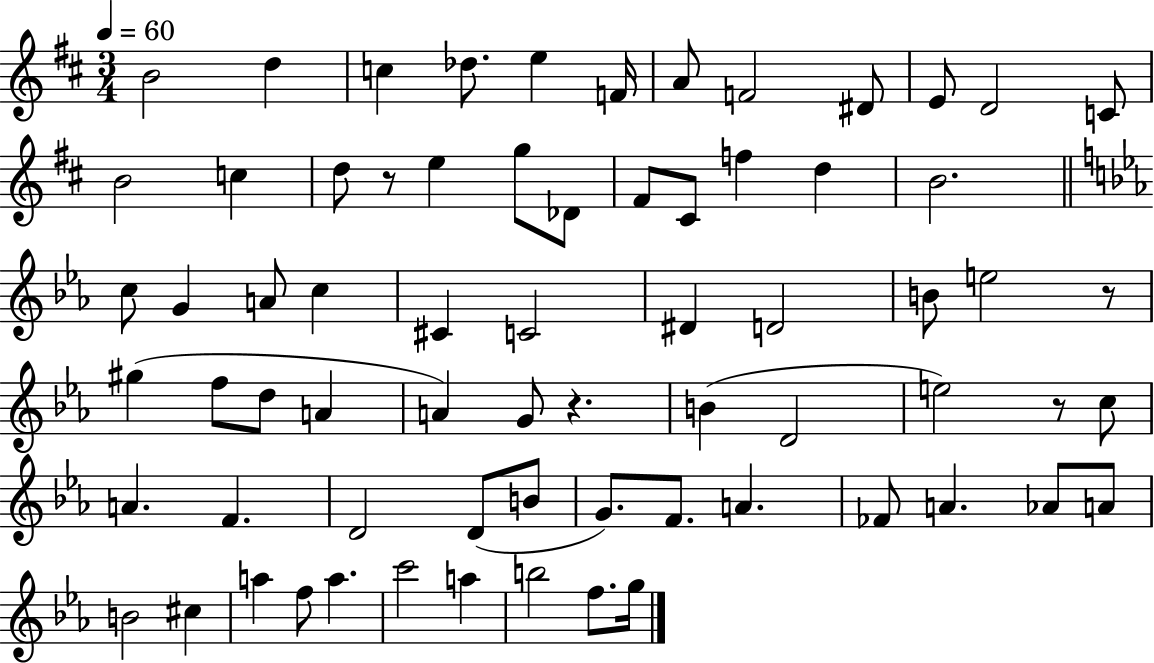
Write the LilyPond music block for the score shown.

{
  \clef treble
  \numericTimeSignature
  \time 3/4
  \key d \major
  \tempo 4 = 60
  b'2 d''4 | c''4 des''8. e''4 f'16 | a'8 f'2 dis'8 | e'8 d'2 c'8 | \break b'2 c''4 | d''8 r8 e''4 g''8 des'8 | fis'8 cis'8 f''4 d''4 | b'2. | \break \bar "||" \break \key ees \major c''8 g'4 a'8 c''4 | cis'4 c'2 | dis'4 d'2 | b'8 e''2 r8 | \break gis''4( f''8 d''8 a'4 | a'4) g'8 r4. | b'4( d'2 | e''2) r8 c''8 | \break a'4. f'4. | d'2 d'8( b'8 | g'8.) f'8. a'4. | fes'8 a'4. aes'8 a'8 | \break b'2 cis''4 | a''4 f''8 a''4. | c'''2 a''4 | b''2 f''8. g''16 | \break \bar "|."
}